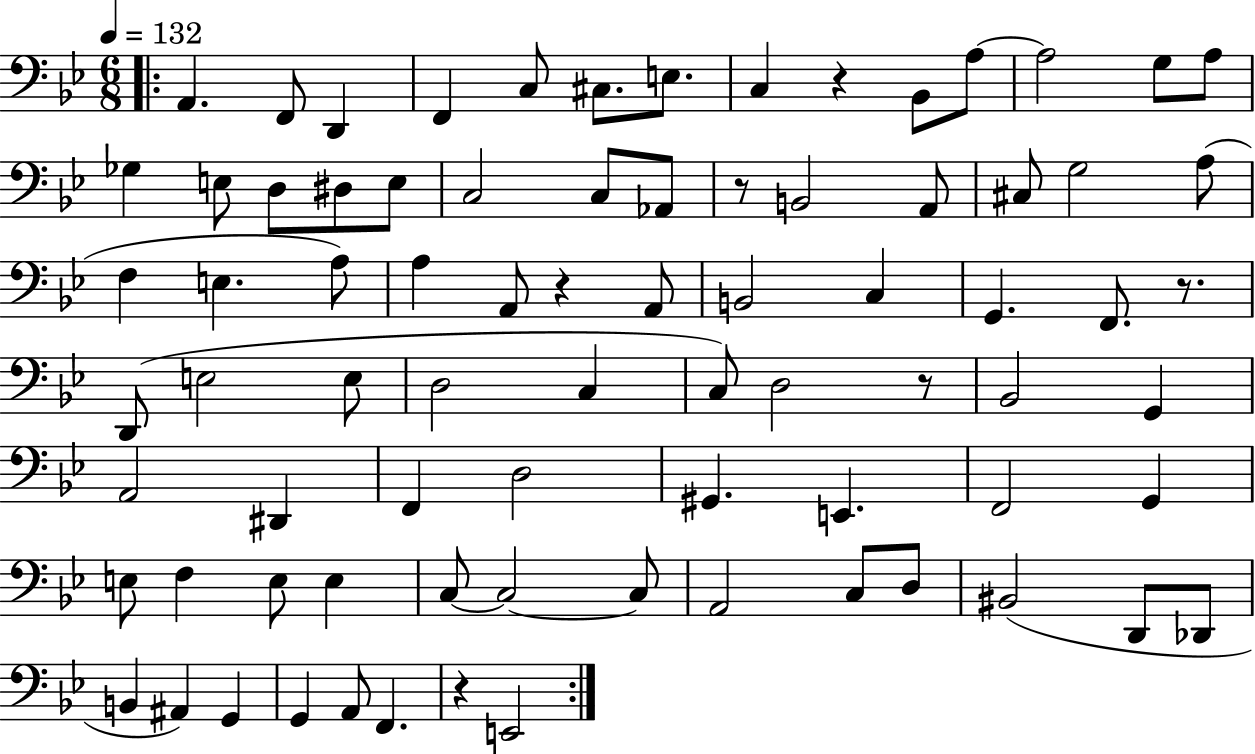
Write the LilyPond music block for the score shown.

{
  \clef bass
  \numericTimeSignature
  \time 6/8
  \key bes \major
  \tempo 4 = 132
  \repeat volta 2 { \bar ".|:" a,4. f,8 d,4 | f,4 c8 cis8. e8. | c4 r4 bes,8 a8~ | a2 g8 a8 | \break ges4 e8 d8 dis8 e8 | c2 c8 aes,8 | r8 b,2 a,8 | cis8 g2 a8( | \break f4 e4. a8) | a4 a,8 r4 a,8 | b,2 c4 | g,4. f,8. r8. | \break d,8( e2 e8 | d2 c4 | c8) d2 r8 | bes,2 g,4 | \break a,2 dis,4 | f,4 d2 | gis,4. e,4. | f,2 g,4 | \break e8 f4 e8 e4 | c8~ c2~ c8 | a,2 c8 d8 | bis,2( d,8 des,8 | \break b,4 ais,4) g,4 | g,4 a,8 f,4. | r4 e,2 | }
}